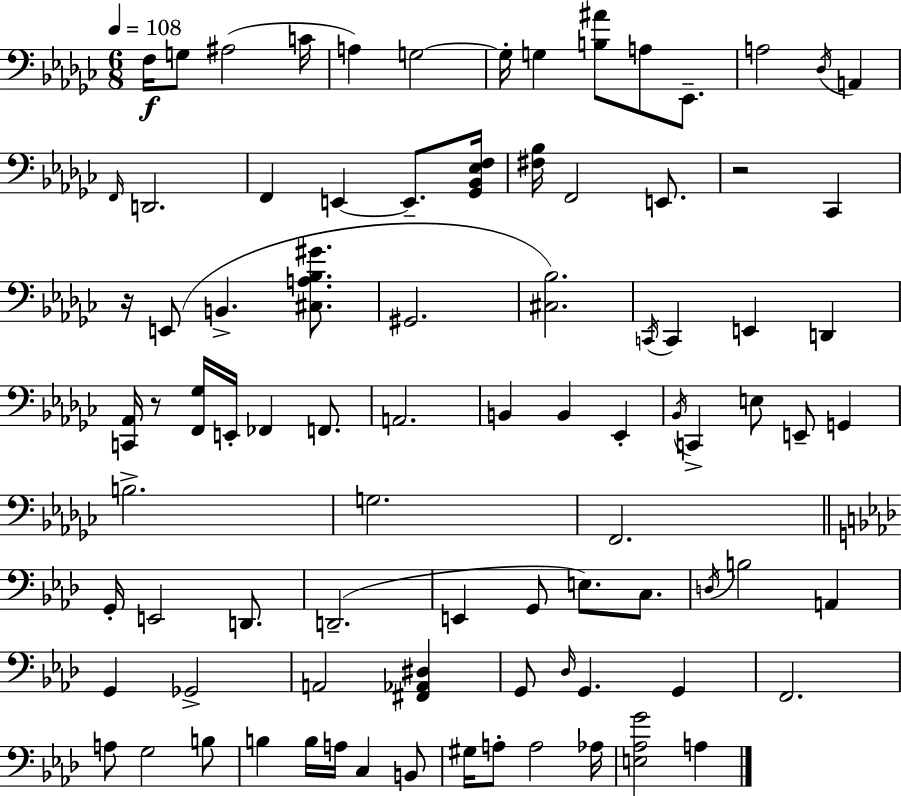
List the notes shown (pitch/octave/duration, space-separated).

F3/s G3/e A#3/h C4/s A3/q G3/h G3/s G3/q [B3,A#4]/e A3/e Eb2/e. A3/h {Db3/s} A2/q {F2/s} D2/h. F2/q E2/q E2/e. [Gb2,Bb2,Eb3,F3]/s [F#3,Bb3]/s F2/h E2/e. R/h Cb2/q R/s E2/e B2/q. [C#3,A3,Bb3,G#4]/e. G#2/h. [C#3,Bb3]/h. {C2/s} C2/q E2/q D2/q [C2,Ab2]/s R/e [F2,Gb3]/s E2/s Fb2/q F2/e. A2/h. B2/q B2/q Eb2/q {Bb2/s} C2/q E3/e E2/e G2/q B3/h. G3/h. F2/h. G2/s E2/h D2/e. D2/h. E2/q G2/e E3/e. C3/e. {D3/s} B3/h A2/q G2/q Gb2/h A2/h [F#2,Ab2,D#3]/q G2/e {Db3/s} G2/q. G2/q F2/h. A3/e G3/h B3/e B3/q B3/s A3/s C3/q B2/e G#3/s A3/e A3/h Ab3/s [E3,Ab3,G4]/h A3/q